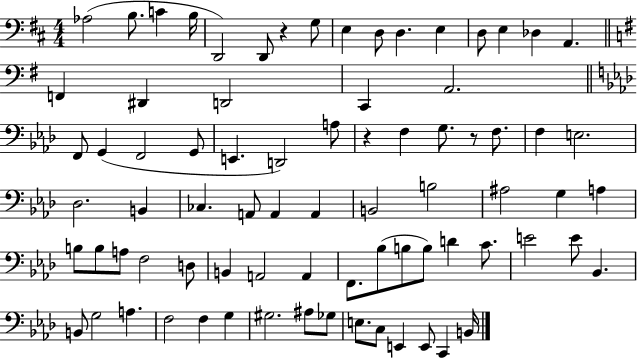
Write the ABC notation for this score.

X:1
T:
M:4/4
L:1/8
K:D clef=bass
(_A,4 B,3/2 =C2 B,/2 | D,,4) D,, z2 G, | E,2 D, D,3 E,2 | D, E,2 _D,2 A,,3 ||
K:G clef=bass
=F,,2 ^D,,2 =D,,4 | C,,2 A,,6 ||
K:Ab clef=bass
F,, (G,,2 F,,4 G,, | =E,,3 =D,,4) =A, | z2 F,2 G,3/2 z F,3/2 | F,2 =E,6 |
D,6 =B,,2 | _C,3 =A,, =A,,2 =A,,2 | =B,,4 =B,4 | ^A,4 G,2 =A,2 |
=B, =B, =A, F,4 =D, | =B,,2 =A,,4 =A,,2 | F,,3/2 (B, =B, =B,) =D2 C3/2 | =E4 =E B,,3 |
=B,, G,4 =A,3 | F,4 F,2 G,2 | ^G,6 ^A, _G, | =E,3/2 C, =E,,2 =E,, C,,2 =B,,/2 |]